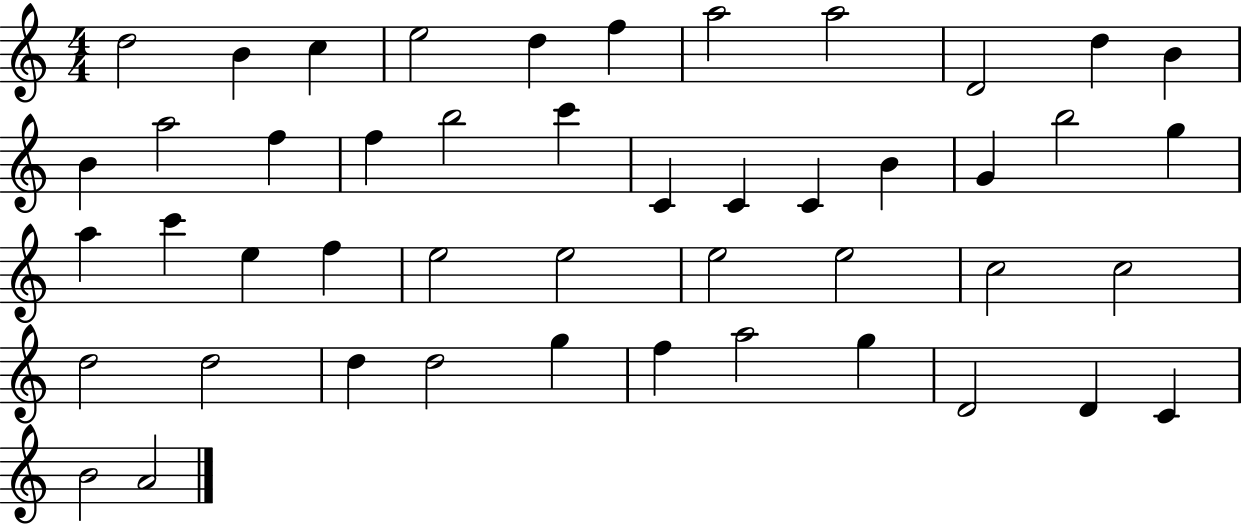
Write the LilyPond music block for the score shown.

{
  \clef treble
  \numericTimeSignature
  \time 4/4
  \key c \major
  d''2 b'4 c''4 | e''2 d''4 f''4 | a''2 a''2 | d'2 d''4 b'4 | \break b'4 a''2 f''4 | f''4 b''2 c'''4 | c'4 c'4 c'4 b'4 | g'4 b''2 g''4 | \break a''4 c'''4 e''4 f''4 | e''2 e''2 | e''2 e''2 | c''2 c''2 | \break d''2 d''2 | d''4 d''2 g''4 | f''4 a''2 g''4 | d'2 d'4 c'4 | \break b'2 a'2 | \bar "|."
}